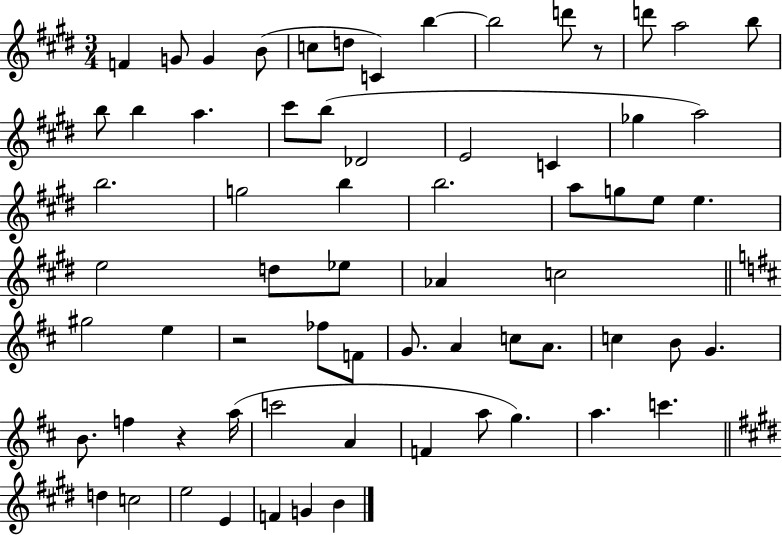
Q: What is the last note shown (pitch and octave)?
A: B4